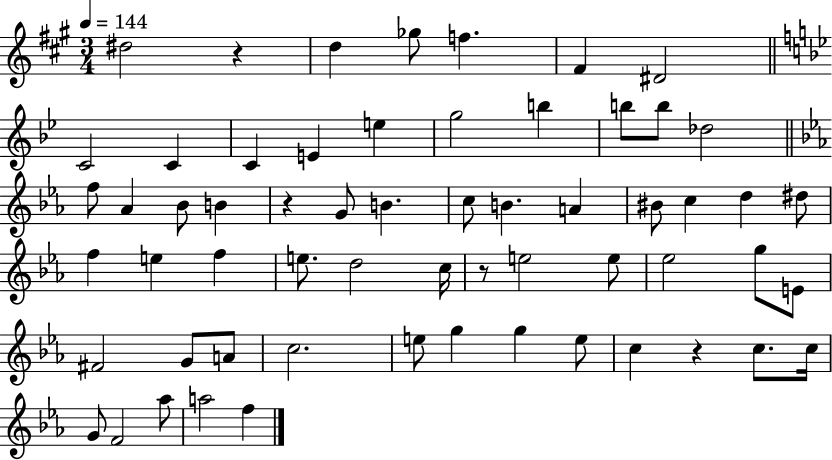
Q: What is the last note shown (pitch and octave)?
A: F5